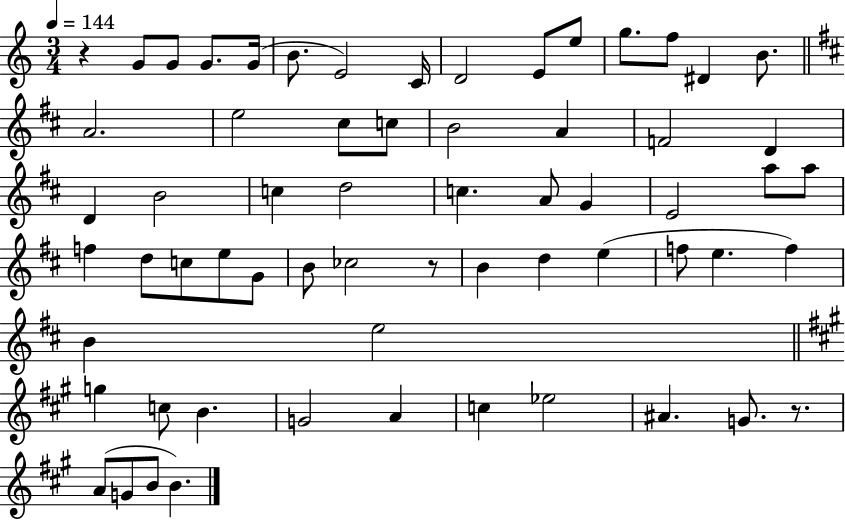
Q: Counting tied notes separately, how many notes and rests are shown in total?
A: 63